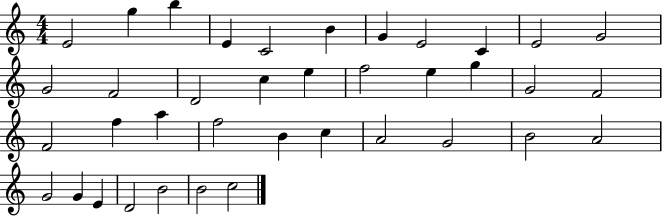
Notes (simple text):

E4/h G5/q B5/q E4/q C4/h B4/q G4/q E4/h C4/q E4/h G4/h G4/h F4/h D4/h C5/q E5/q F5/h E5/q G5/q G4/h F4/h F4/h F5/q A5/q F5/h B4/q C5/q A4/h G4/h B4/h A4/h G4/h G4/q E4/q D4/h B4/h B4/h C5/h